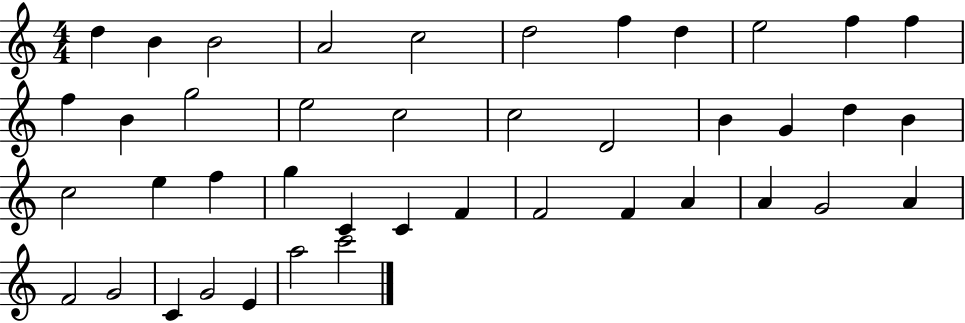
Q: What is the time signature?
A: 4/4